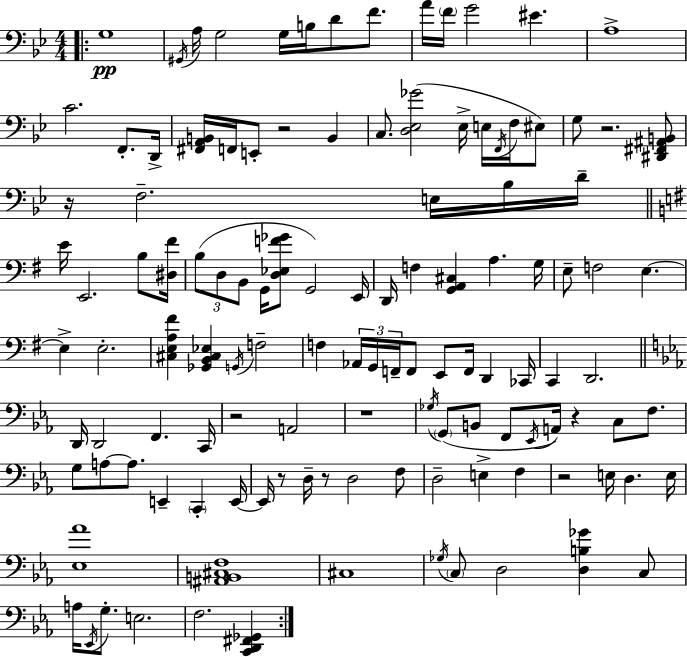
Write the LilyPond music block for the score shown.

{
  \clef bass
  \numericTimeSignature
  \time 4/4
  \key bes \major
  \repeat volta 2 { \bar ".|:" g1\pp | \acciaccatura { gis,16 } a16 g2 g16 b16 d'8 f'8. | a'16 \parenthesize f'16 g'2 eis'4. | a1-> | \break c'2. f,8.-. d,16-> | <fis, a, b,>16 f,16 e,8-. r2 b,4 | c8. <d ees ges'>2( ees16-> e16 \acciaccatura { f,16 } f16 eis8) | g8 r2. <dis, fis, ais, b,>8 | \break r16 f2.-- e16 bes16 d'16-- | \bar "||" \break \key g \major e'16 e,2. b8 <dis fis'>16 | \tuplet 3/2 { b8( d8 b,8 } g,16 <d ees f' ges'>8 g,2) e,16 | d,16 f4 <g, a, cis>4 a4. g16 | e8-- f2 e4.~ | \break e4-> e2.-. | <cis e a fis'>4 <ges, b, cis ees>4 \acciaccatura { g,16 } f2-- | f4 \tuplet 3/2 { aes,16 g,16 f,16-- } f,8 e,8 f,16 d,4 ces,16 | c,4 d,2. | \break \bar "||" \break \key ees \major d,16 d,2 f,4. c,16 | r2 a,2 | r1 | \acciaccatura { ges16 }( \parenthesize g,8 b,8 f,8 \acciaccatura { ees,16 }) a,16 r4 c8 f8. | \break g8 a8~ a8. e,4-- \parenthesize c,4-. e,16~ | e,16 r8 d16-- r8 d2 f8 | d2-- e4-> f4 | r2 e16 d4. e16 | \break <ees aes'>1 | <ais, b, cis f>1 | cis1 | \acciaccatura { ges16 } \parenthesize c8 d2 <d b ges'>4 c8 | \break a16 \acciaccatura { ees,16 } g8.-. e2. | f2. <c, d, fis, ges,>4 | }
}